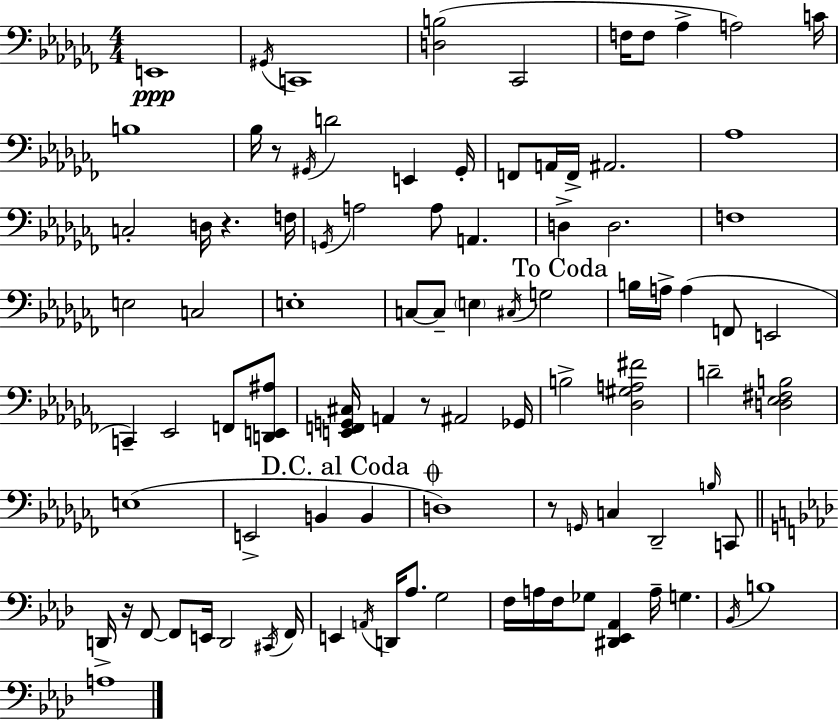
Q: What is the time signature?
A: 4/4